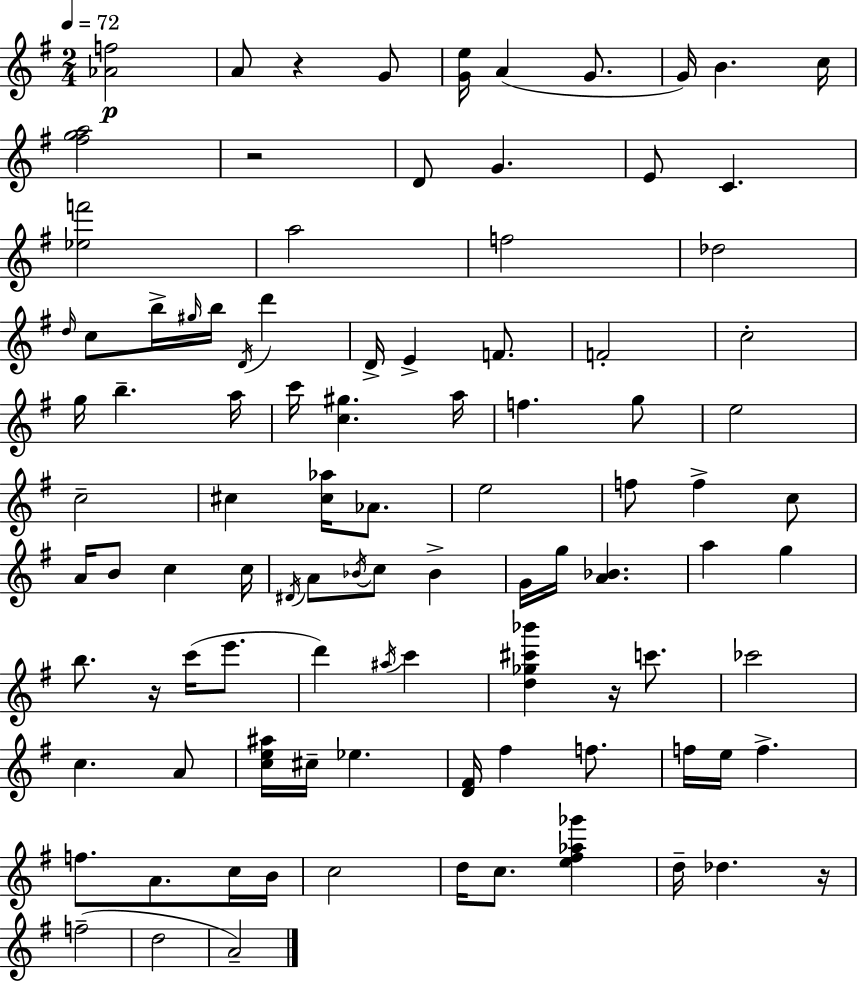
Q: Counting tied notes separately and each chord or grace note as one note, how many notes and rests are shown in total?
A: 99